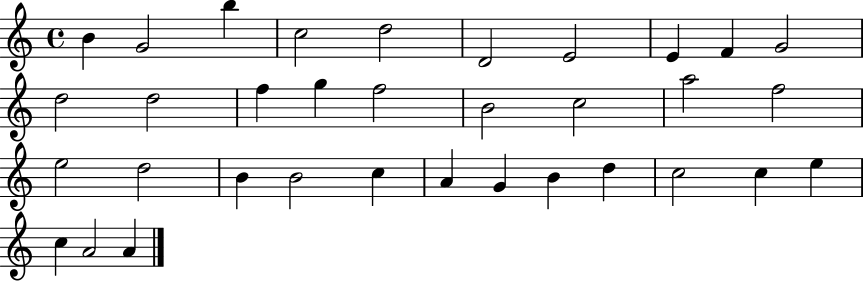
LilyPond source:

{
  \clef treble
  \time 4/4
  \defaultTimeSignature
  \key c \major
  b'4 g'2 b''4 | c''2 d''2 | d'2 e'2 | e'4 f'4 g'2 | \break d''2 d''2 | f''4 g''4 f''2 | b'2 c''2 | a''2 f''2 | \break e''2 d''2 | b'4 b'2 c''4 | a'4 g'4 b'4 d''4 | c''2 c''4 e''4 | \break c''4 a'2 a'4 | \bar "|."
}